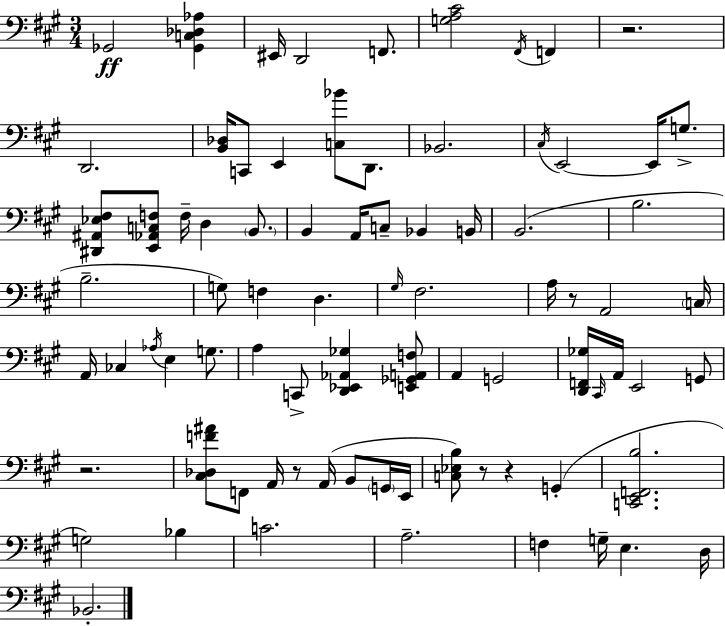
{
  \clef bass
  \numericTimeSignature
  \time 3/4
  \key a \major
  ges,2\ff <ges, c des aes>4 | eis,16 d,2 f,8. | <g a cis'>2 \acciaccatura { fis,16 } f,4 | r2. | \break d,2. | <b, des>16 c,8 e,4 <c bes'>8 d,8. | bes,2. | \acciaccatura { cis16 } e,2~ e,16 g8.-> | \break <dis, ais, ees fis>8 <e, aes, c f>8 f16-- d4 \parenthesize b,8. | b,4 a,16 c8-- bes,4 b,16 | b,2.( | b2. | \break b2.-- | g8) f4 d4. | \grace { gis16 } fis2. | a16 r8 a,2 \parenthesize c16 | \break a,16 ces4 \acciaccatura { aes16 } e4 g8. | a4 c,8-> <d, ees, aes, ges>4 <e, ges, a, f>8 | a,4 g,2 | <d, f, ges>16 \grace { cis,16 } a,16 e,2 g,8 | \break r2. | <cis des f' ais'>8 f,8 a,16 r8 a,16( b,8 \parenthesize g,16 e,16 | <c ees b>8) r8 r4 g,4-.( | <c, e, f, b>2. | \break g2) bes4 | c'2. | a2.-- | f4 g16-- e4. d16 | \break bes,2.-. | \bar "|."
}